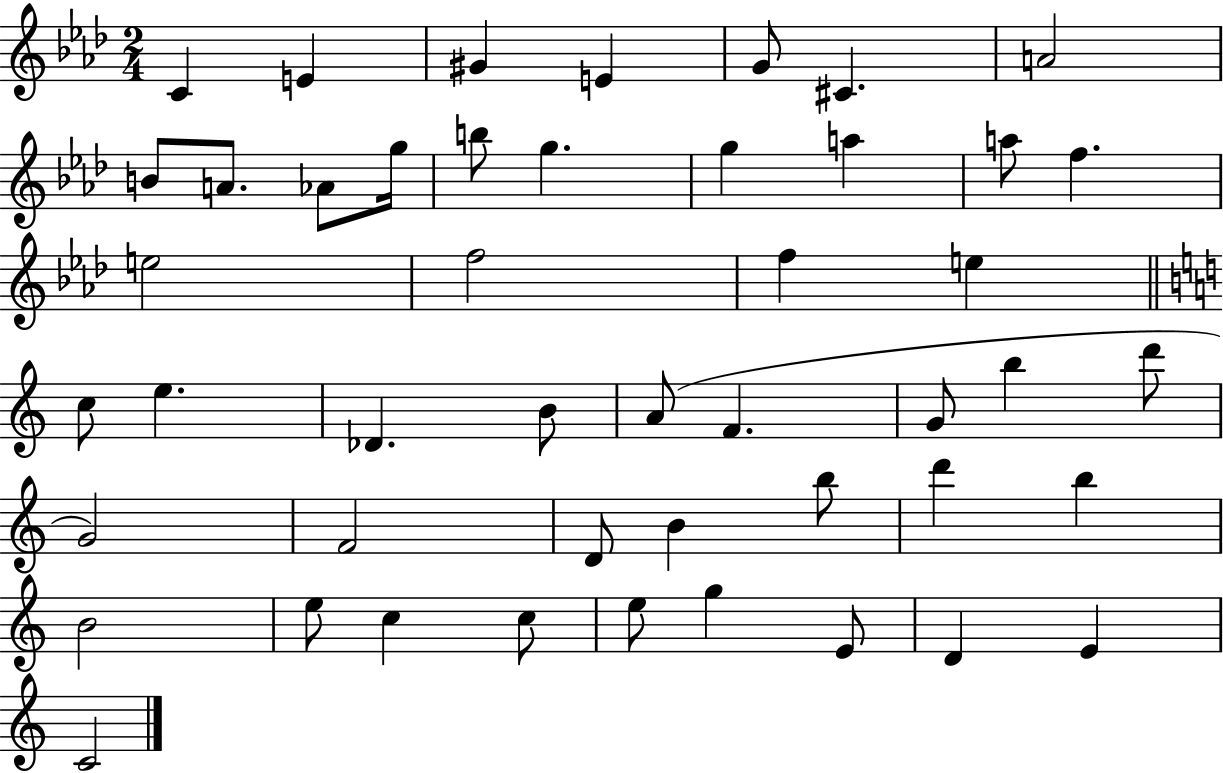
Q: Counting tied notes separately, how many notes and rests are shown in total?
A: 47